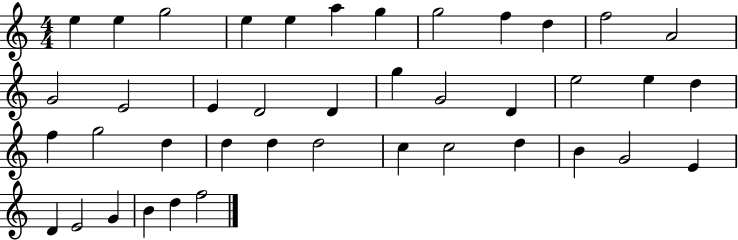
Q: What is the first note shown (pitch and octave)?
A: E5